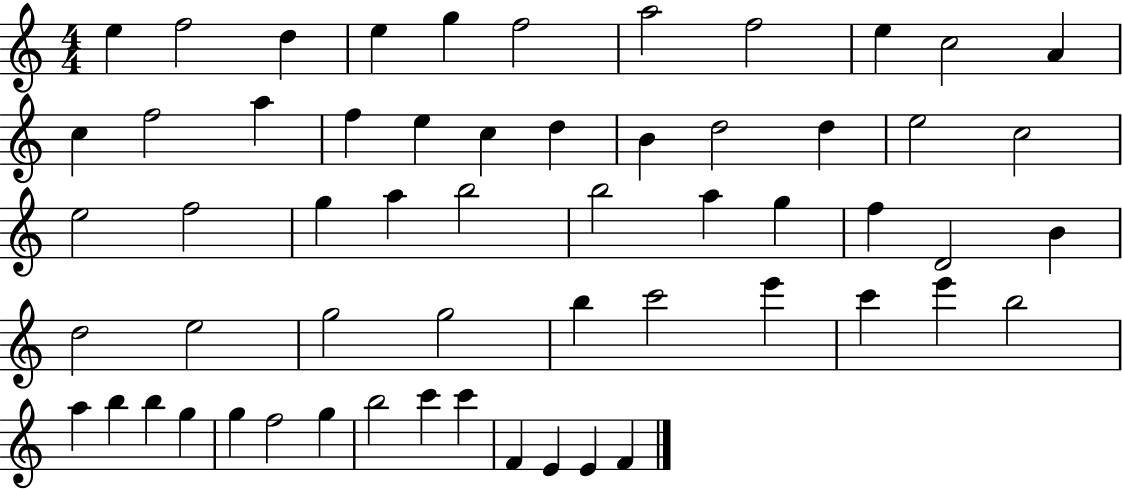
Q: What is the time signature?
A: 4/4